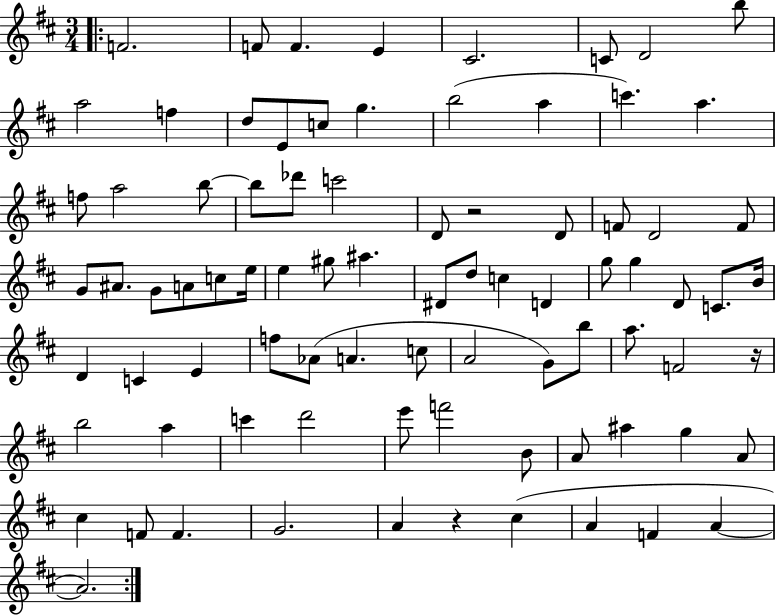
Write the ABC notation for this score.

X:1
T:
M:3/4
L:1/8
K:D
|: =F6 | =F =F3 E2 | C6 | =C D4 b |
a4 =f2 | d E =c g3 | (b4 a2 | =c'3) a3 |
=f a4 b- | b _d' =c'4 | D z4 D | =F D4 =F |
G ^A3/2 G =A =c e/2 | e2 ^g ^a3 | ^D =d =c2 =D2 | g g2 D =C3/2 B/2 |
D2 =C2 E2 | =f (_A =A3 =c | A4 G) b | a3/2 =F4 z/2 |
b4 a2 | =c'2 d'4 | e' =f'4 B | A ^a2 g2 =A |
c2 =F =F3 | G6 | A2 z2 (c2 | A2 =F2 A2- |
A6) :|